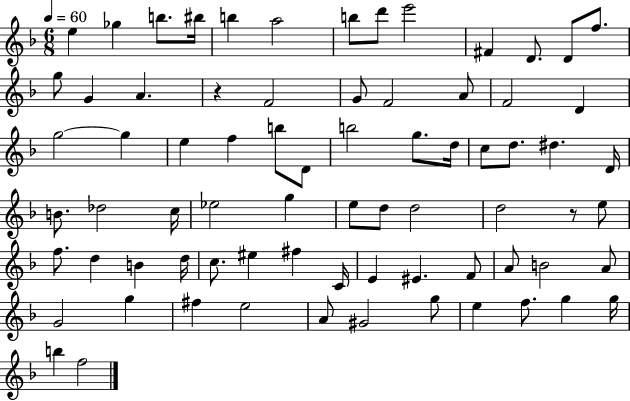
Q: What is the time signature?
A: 6/8